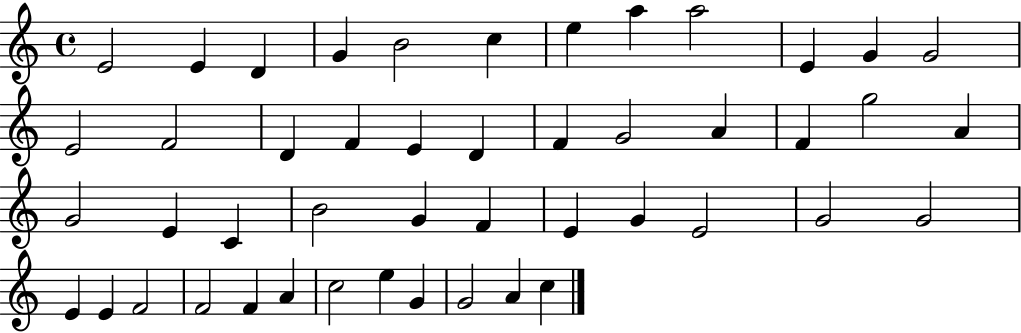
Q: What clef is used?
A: treble